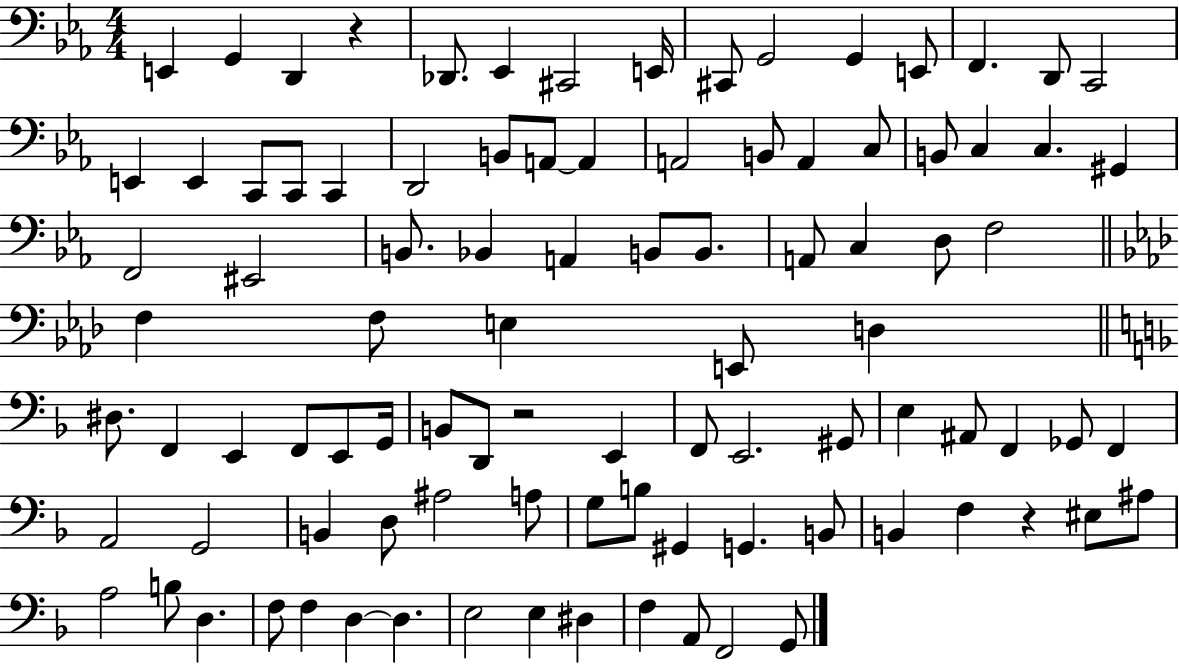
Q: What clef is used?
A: bass